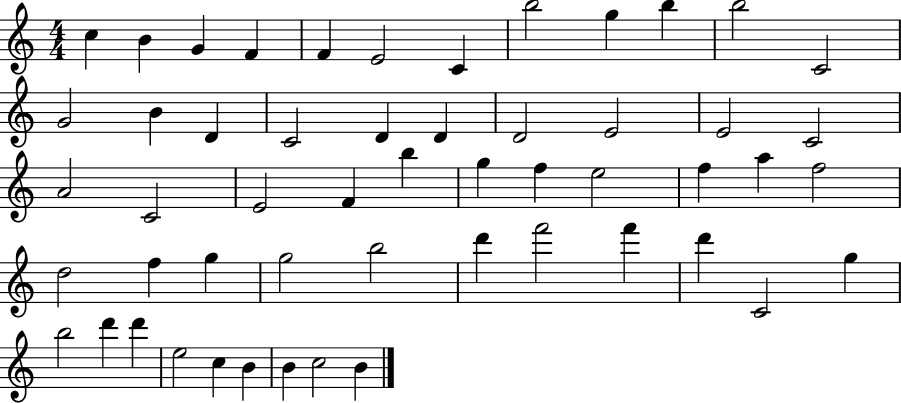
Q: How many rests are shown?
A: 0